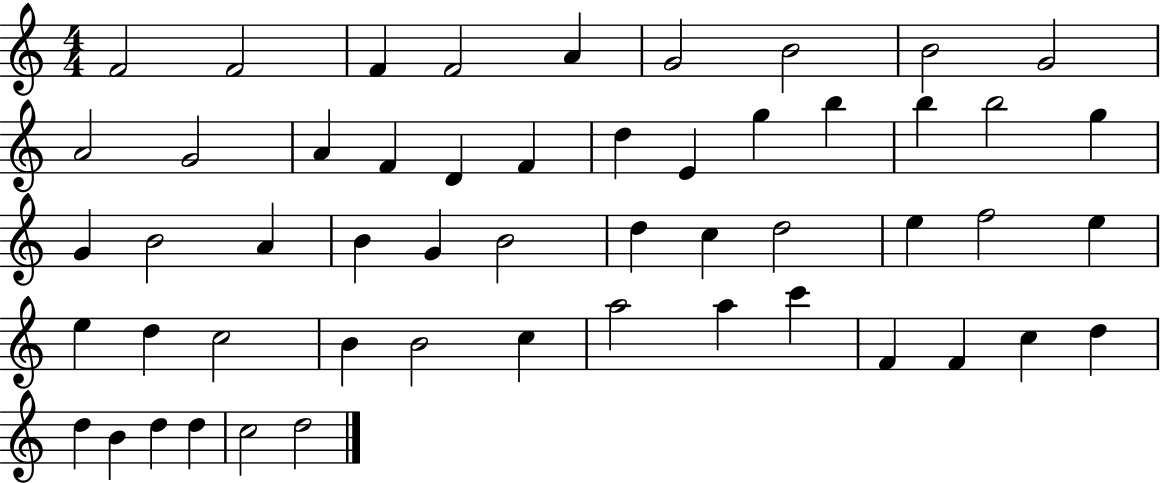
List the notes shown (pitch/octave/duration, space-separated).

F4/h F4/h F4/q F4/h A4/q G4/h B4/h B4/h G4/h A4/h G4/h A4/q F4/q D4/q F4/q D5/q E4/q G5/q B5/q B5/q B5/h G5/q G4/q B4/h A4/q B4/q G4/q B4/h D5/q C5/q D5/h E5/q F5/h E5/q E5/q D5/q C5/h B4/q B4/h C5/q A5/h A5/q C6/q F4/q F4/q C5/q D5/q D5/q B4/q D5/q D5/q C5/h D5/h